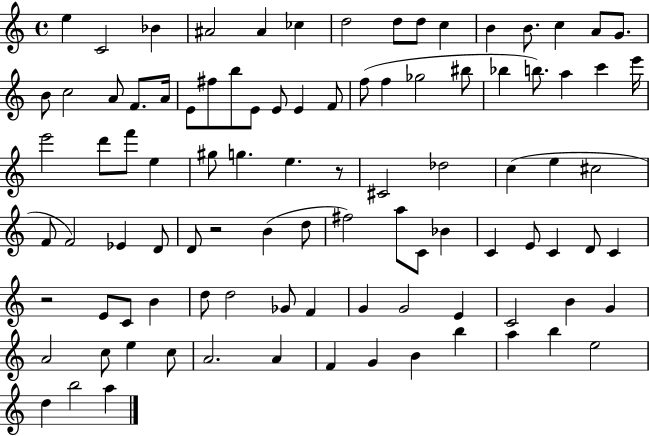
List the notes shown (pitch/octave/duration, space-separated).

E5/q C4/h Bb4/q A#4/h A#4/q Cb5/q D5/h D5/e D5/e C5/q B4/q B4/e. C5/q A4/e G4/e. B4/e C5/h A4/e F4/e. A4/s E4/e F#5/e B5/e E4/e E4/e E4/q F4/e F5/e F5/q Gb5/h B#5/e Bb5/q B5/e. A5/q C6/q E6/s E6/h D6/e F6/e E5/q G#5/e G5/q. E5/q. R/e C#4/h Db5/h C5/q E5/q C#5/h F4/e F4/h Eb4/q D4/e D4/e R/h B4/q D5/e F#5/h A5/e C4/e Bb4/q C4/q E4/e C4/q D4/e C4/q R/h E4/e C4/e B4/q D5/e D5/h Gb4/e F4/q G4/q G4/h E4/q C4/h B4/q G4/q A4/h C5/e E5/q C5/e A4/h. A4/q F4/q G4/q B4/q B5/q A5/q B5/q E5/h D5/q B5/h A5/q